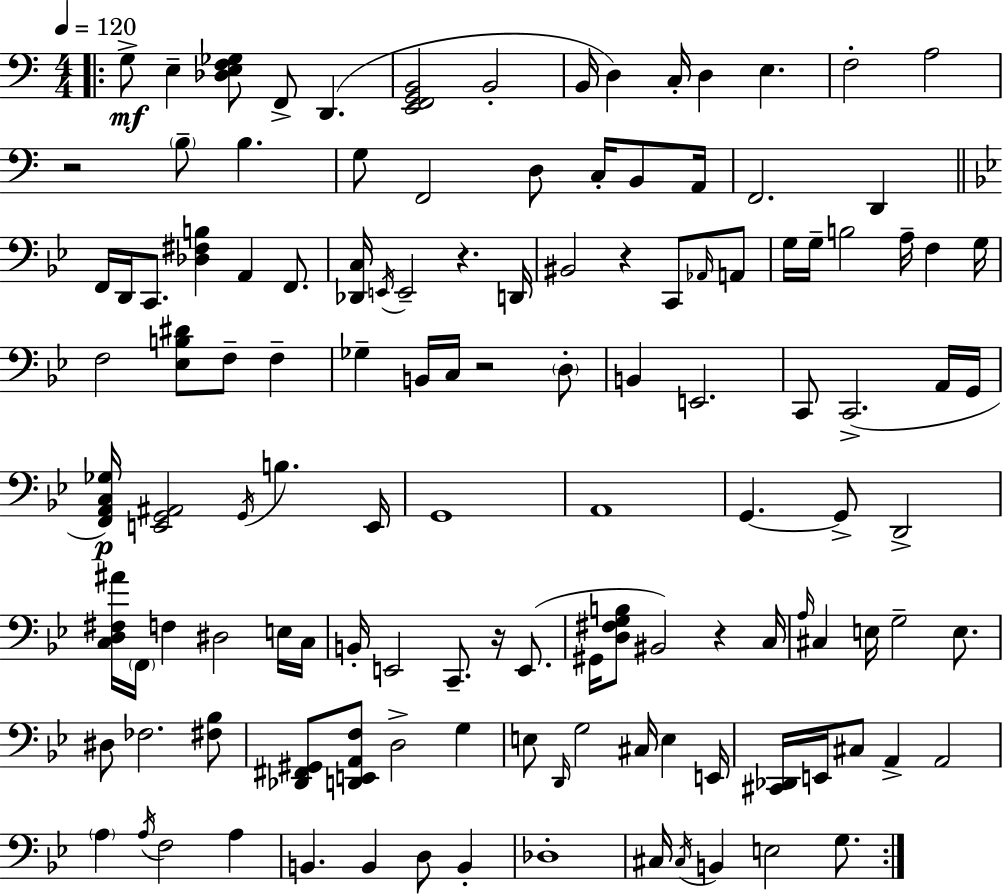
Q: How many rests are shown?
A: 6